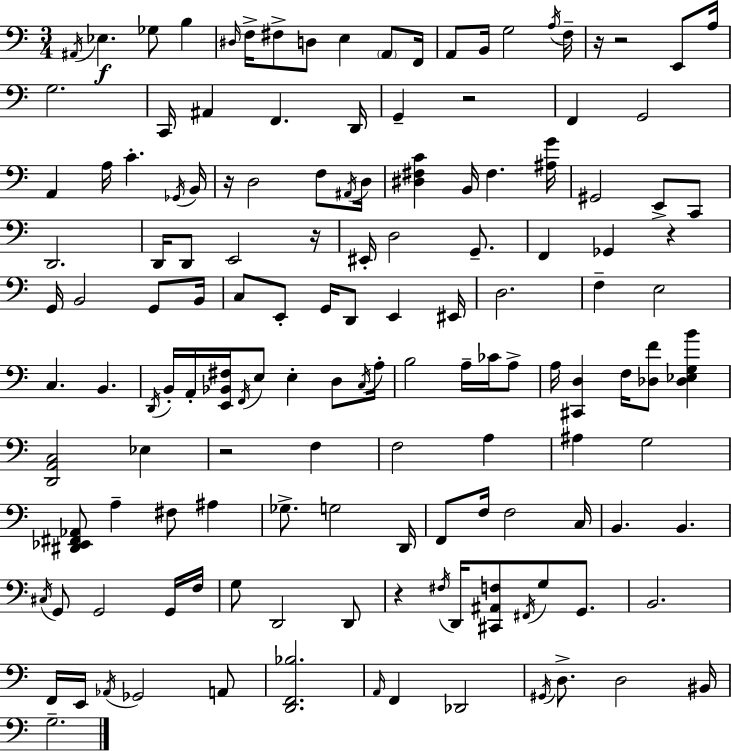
{A#2/s} Eb3/q. Gb3/e B3/q {D#3/s} F3/s F#3/e D3/e E3/q A2/e F2/s A2/e B2/s G3/h {A3/s} F3/s R/s R/h E2/e A3/s G3/h. C2/s A#2/q F2/q. D2/s G2/q R/h F2/q G2/h A2/q A3/s C4/q. {Gb2/s} B2/s R/s D3/h F3/e {A#2/s} D3/s [D#3,F#3,C4]/q B2/s F#3/q. [A#3,G4]/s G#2/h E2/e C2/e D2/h. D2/s D2/e E2/h R/s E#2/s D3/h G2/e. F2/q Gb2/q R/q G2/s B2/h G2/e B2/s C3/e E2/e G2/s D2/e E2/q E#2/s D3/h. F3/q E3/h C3/q. B2/q. {D2/s} B2/s A2/s [E2,Bb2,F#3]/s {F2/s} E3/e E3/q D3/e {C3/s} A3/s B3/h A3/s Cb4/s A3/e A3/s [C#2,D3]/q F3/s [Db3,F4]/e [Db3,Eb3,G3,B4]/q [D2,A2,C3]/h Eb3/q R/h F3/q F3/h A3/q A#3/q G3/h [D#2,Eb2,F#2,Ab2]/e A3/q F#3/e A#3/q Gb3/e. G3/h D2/s F2/e F3/s F3/h C3/s B2/q. B2/q. {C#3/s} G2/e G2/h G2/s F3/s G3/e D2/h D2/e R/q {F#3/s} D2/s [C#2,A#2,F3]/e {F#2/s} G3/e G2/e. B2/h. F2/s E2/s {Ab2/s} Gb2/h A2/e [D2,F2,Bb3]/h. {A2/s} F2/q Db2/h {G#2/s} D3/e. D3/h B#2/s G3/h.